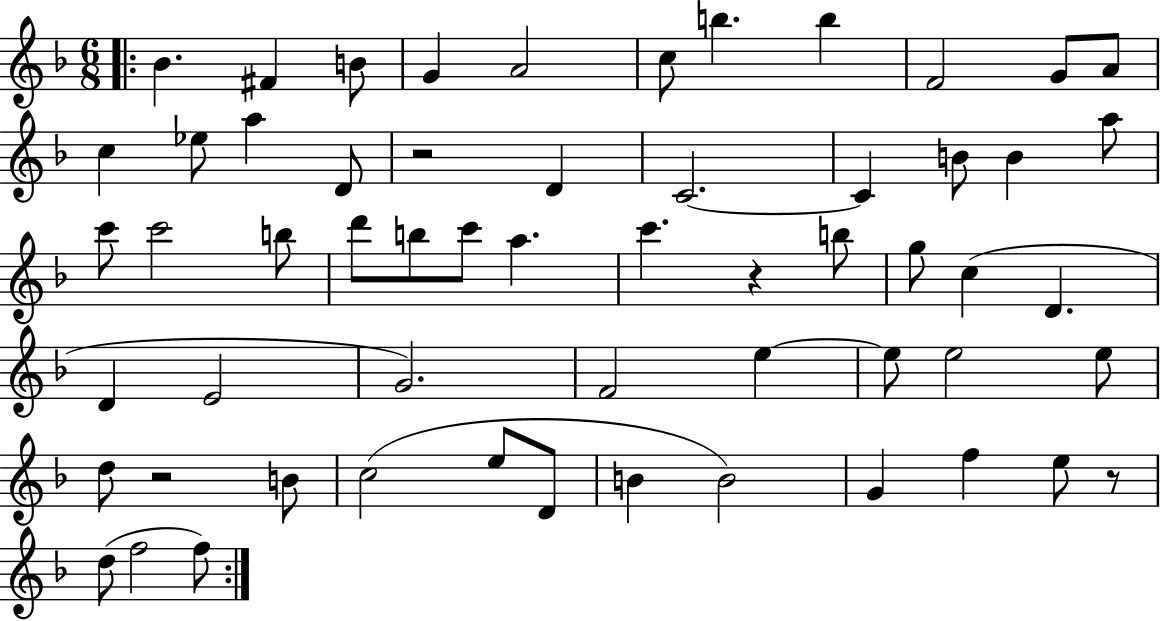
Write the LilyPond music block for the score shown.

{
  \clef treble
  \numericTimeSignature
  \time 6/8
  \key f \major
  \repeat volta 2 { \bar ".|:" bes'4. fis'4 b'8 | g'4 a'2 | c''8 b''4. b''4 | f'2 g'8 a'8 | \break c''4 ees''8 a''4 d'8 | r2 d'4 | c'2.~ | c'4 b'8 b'4 a''8 | \break c'''8 c'''2 b''8 | d'''8 b''8 c'''8 a''4. | c'''4. r4 b''8 | g''8 c''4( d'4. | \break d'4 e'2 | g'2.) | f'2 e''4~ | e''8 e''2 e''8 | \break d''8 r2 b'8 | c''2( e''8 d'8 | b'4 b'2) | g'4 f''4 e''8 r8 | \break d''8( f''2 f''8) | }
}